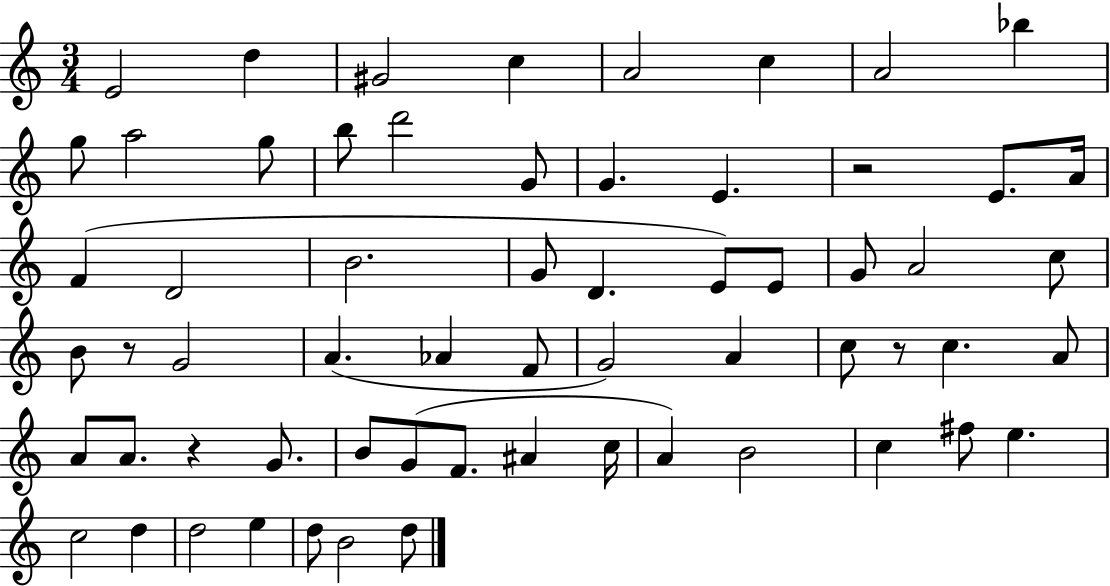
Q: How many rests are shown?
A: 4